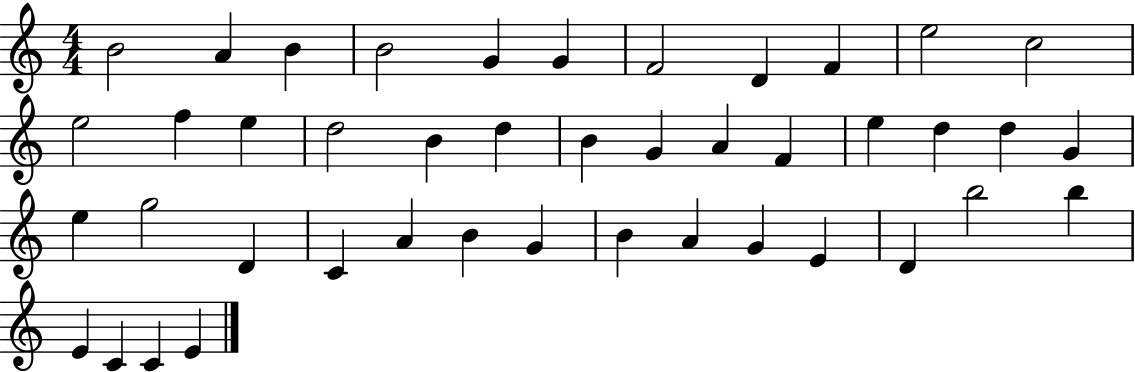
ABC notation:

X:1
T:
M:4/4
L:1/8
K:C
B4 A2 B2 | B4 G2 G2 | F4 D2 F2 | e4 c4 |
e4 f2 e2 | d4 B2 d2 | B2 G2 A2 F2 | e2 d2 d2 G2 |
e2 g4 D2 | C2 A2 B2 G2 | B2 A2 G2 E2 | D2 b4 b2 |
E2 C2 C2 E2 |]